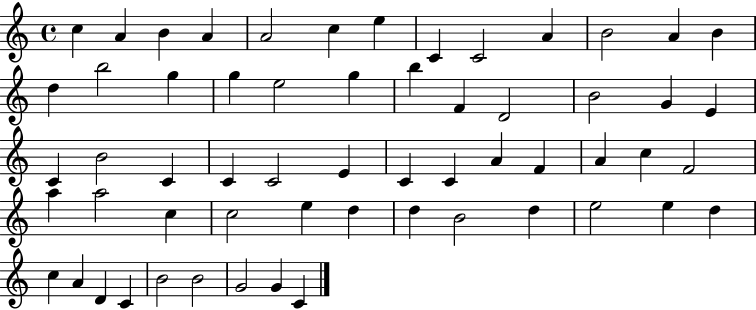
X:1
T:
M:C
L:1/8
K:C
c2 A2 B2 A2 | A4 c2 e2 | C2 C4 A2 | B4 A2 B2 |
d2 b4 g2 | g2 e4 g2 | b2 F2 D4 | B4 G2 E2 |
C2 B4 C2 | C2 C4 E2 | C2 C2 A2 F2 | A2 c2 F4 |
a2 a4 c2 | c4 e2 d2 | d2 B4 d2 | e4 e2 d2 |
c2 A2 D2 C2 | B4 B4 | G4 G2 C2 |]